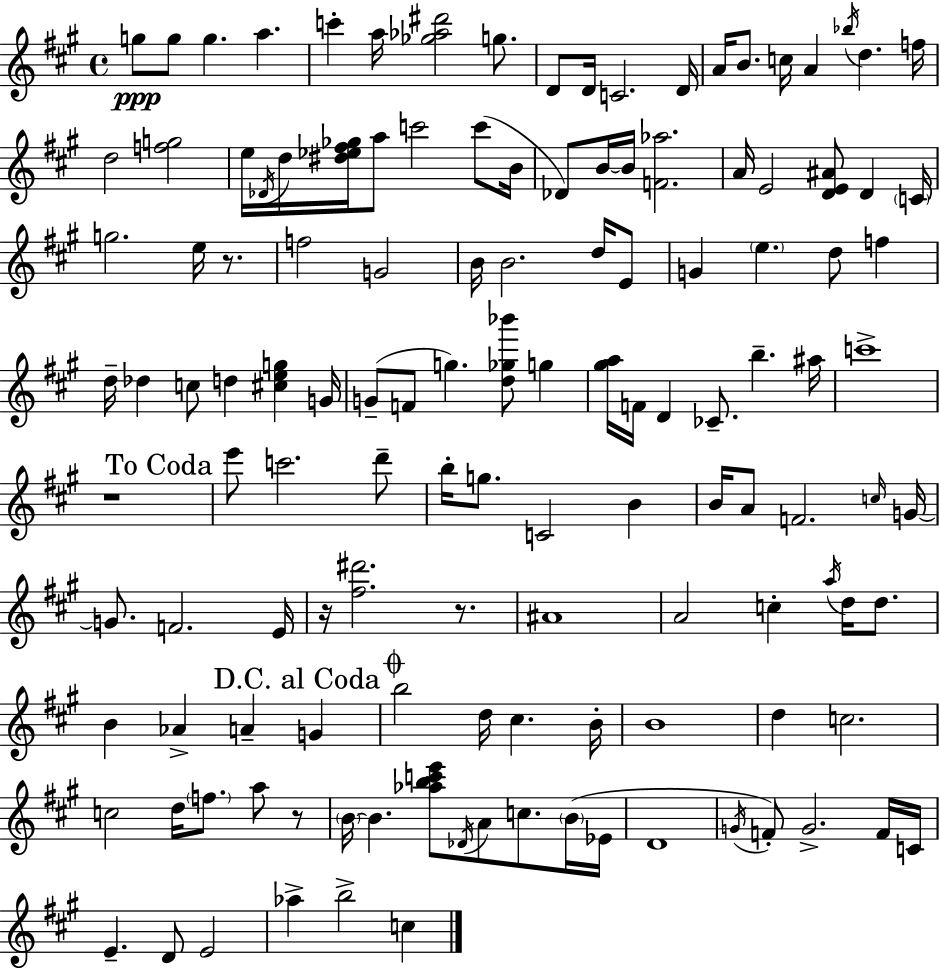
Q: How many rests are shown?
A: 5